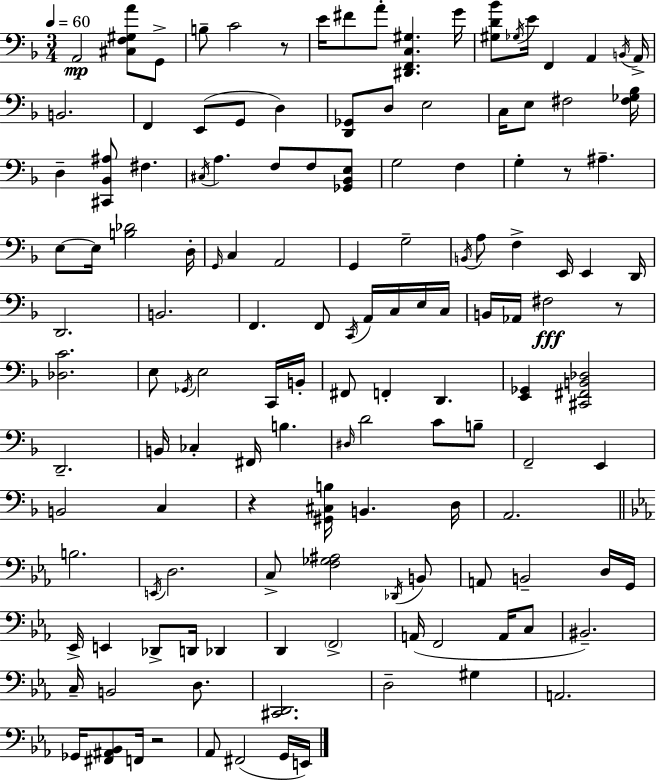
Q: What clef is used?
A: bass